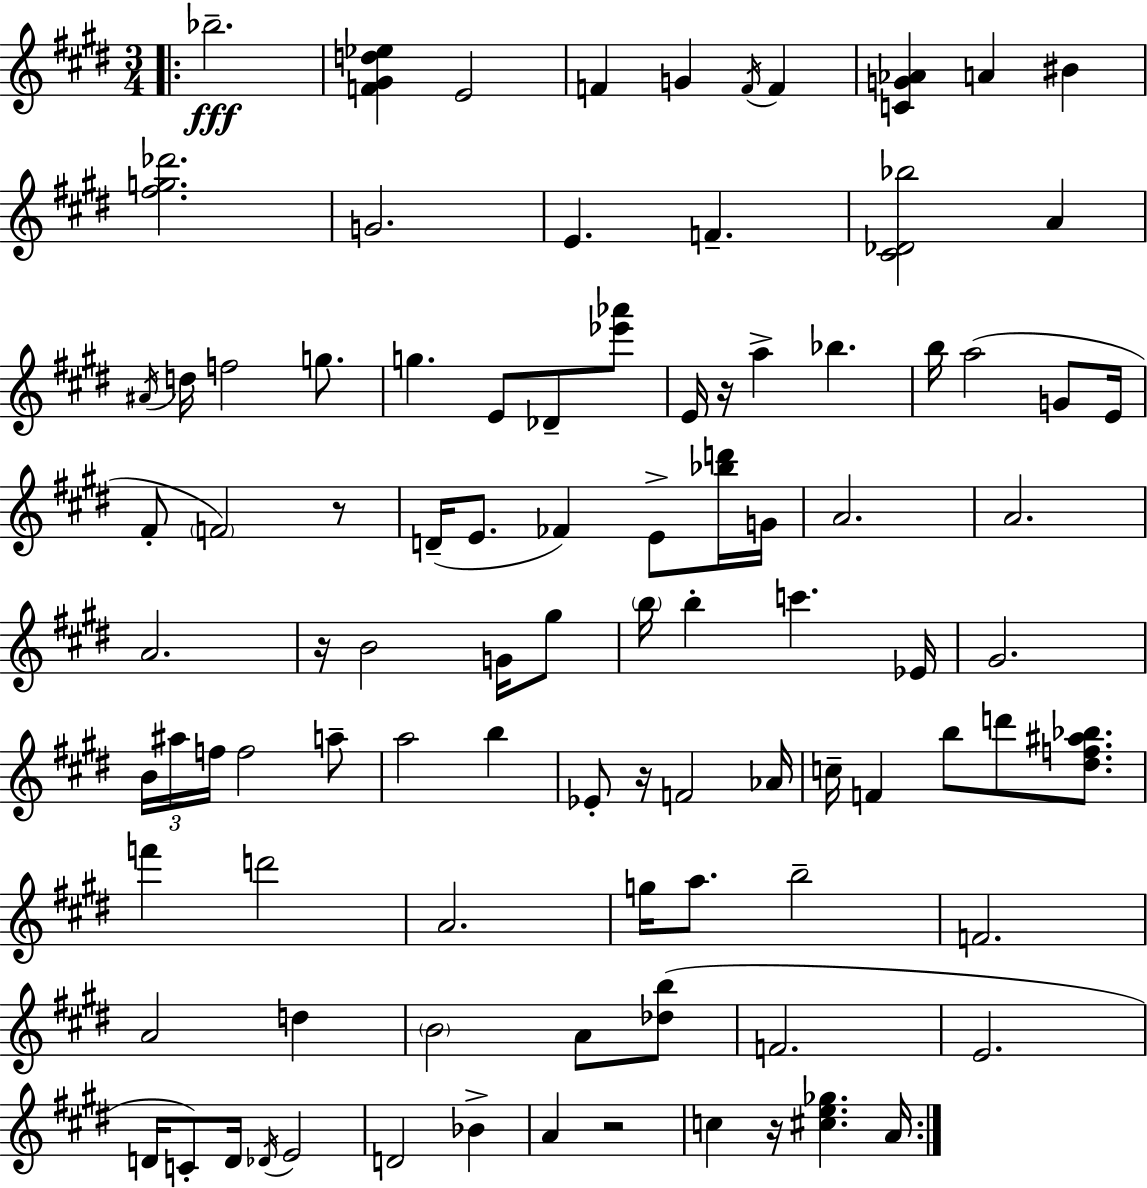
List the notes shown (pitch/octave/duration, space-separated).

Bb5/h. [F4,G#4,D5,Eb5]/q E4/h F4/q G4/q {F4/s} F4/q [C4,G4,Ab4]/q A4/q B#4/q [F#5,G5,Db6]/h. G4/h. E4/q. F4/q. [C#4,Db4,Bb5]/h A4/q {A#4/s} D5/s F5/h G5/e. G5/q. E4/e Db4/e [Eb6,Ab6]/e E4/s R/s A5/q Bb5/q. B5/s A5/h G4/e E4/s F#4/e F4/h R/e D4/s E4/e. Fb4/q E4/e [Bb5,D6]/s G4/s A4/h. A4/h. A4/h. R/s B4/h G4/s G#5/e B5/s B5/q C6/q. Eb4/s G#4/h. 3(B4/s A#5/s F5/s) F5/h A5/e A5/h B5/q Eb4/e R/s F4/h Ab4/s C5/s F4/q B5/e D6/e [D#5,F5,A#5,Bb5]/e. F6/q D6/h A4/h. G5/s A5/e. B5/h F4/h. A4/h D5/q B4/h A4/e [Db5,B5]/e F4/h. E4/h. D4/s C4/e D4/s {Db4/s} E4/h D4/h Bb4/q A4/q R/h C5/q R/s [C#5,E5,Gb5]/q. A4/s